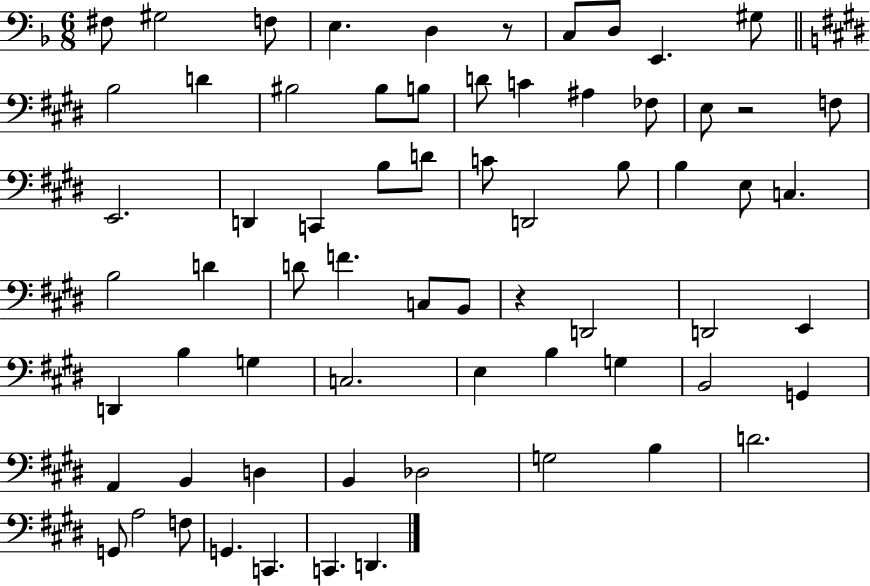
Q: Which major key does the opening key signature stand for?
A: F major